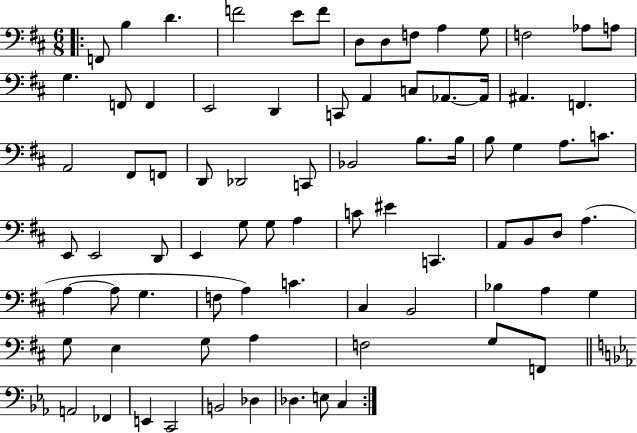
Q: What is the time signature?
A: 6/8